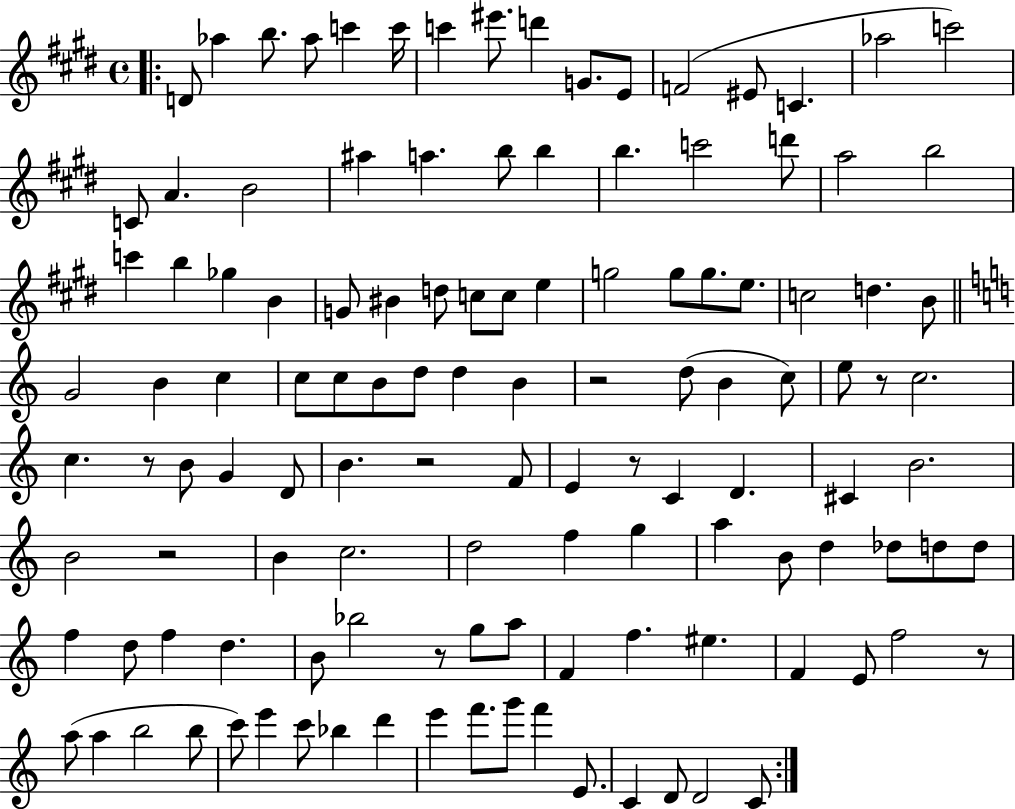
D4/e Ab5/q B5/e. Ab5/e C6/q C6/s C6/q E#6/e. D6/q G4/e. E4/e F4/h E#4/e C4/q. Ab5/h C6/h C4/e A4/q. B4/h A#5/q A5/q. B5/e B5/q B5/q. C6/h D6/e A5/h B5/h C6/q B5/q Gb5/q B4/q G4/e B#4/q D5/e C5/e C5/e E5/q G5/h G5/e G5/e. E5/e. C5/h D5/q. B4/e G4/h B4/q C5/q C5/e C5/e B4/e D5/e D5/q B4/q R/h D5/e B4/q C5/e E5/e R/e C5/h. C5/q. R/e B4/e G4/q D4/e B4/q. R/h F4/e E4/q R/e C4/q D4/q. C#4/q B4/h. B4/h R/h B4/q C5/h. D5/h F5/q G5/q A5/q B4/e D5/q Db5/e D5/e D5/e F5/q D5/e F5/q D5/q. B4/e Bb5/h R/e G5/e A5/e F4/q F5/q. E#5/q. F4/q E4/e F5/h R/e A5/e A5/q B5/h B5/e C6/e E6/q C6/e Bb5/q D6/q E6/q F6/e. G6/e F6/q E4/e. C4/q D4/e D4/h C4/e